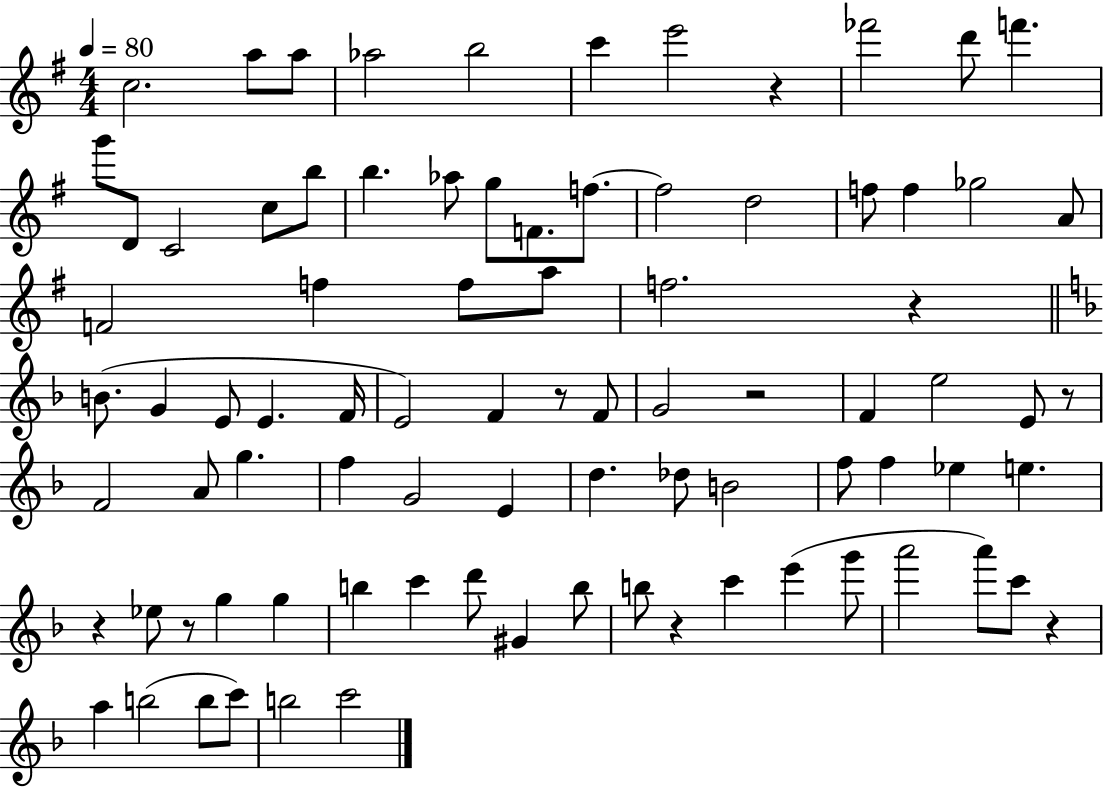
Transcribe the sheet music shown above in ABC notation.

X:1
T:
M:4/4
L:1/8
Q:1/4=80
K:G
c6 a a | _a4 b4 | c'2 e'4 z2 | _f'4 d' =f'3 |
g' D C4 c b | b3 _a g =F3/2 =f3/2- | =f4 d4 | =f =f2 _g4 A |
=F4 =f2 =f a | =f6 z2 ||
K:F
(=B3/2 G2 E E3 F/2 | E4) F2 z F | G4 z4 | F2 e4 E z |
F4 A g3 | f2 G4 E2 | d3 _d =B4 | f f2 _e2 =e3 |
z2 _e z g2 g2 | =b2 c'2 d' ^G2 =b | =b z2 c'2 (e'2 g' | a'4 a') c' z2 |
a2 (=b4 =b c') | =b4 c'4 |]